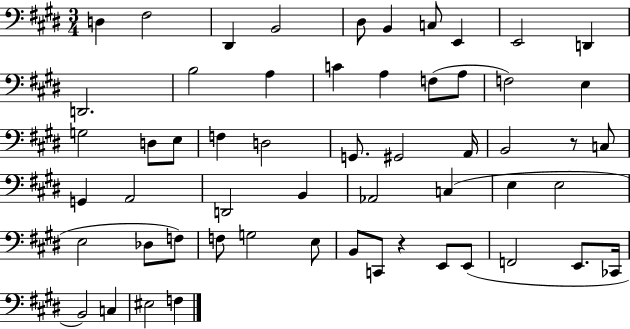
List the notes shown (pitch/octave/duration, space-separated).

D3/q F#3/h D#2/q B2/h D#3/e B2/q C3/e E2/q E2/h D2/q D2/h. B3/h A3/q C4/q A3/q F3/e A3/e F3/h E3/q G3/h D3/e E3/e F3/q D3/h G2/e. G#2/h A2/s B2/h R/e C3/e G2/q A2/h D2/h B2/q Ab2/h C3/q E3/q E3/h E3/h Db3/e F3/e F3/e G3/h E3/e B2/e C2/e R/q E2/e E2/e F2/h E2/e. Cb2/s B2/h C3/q E#3/h F3/q